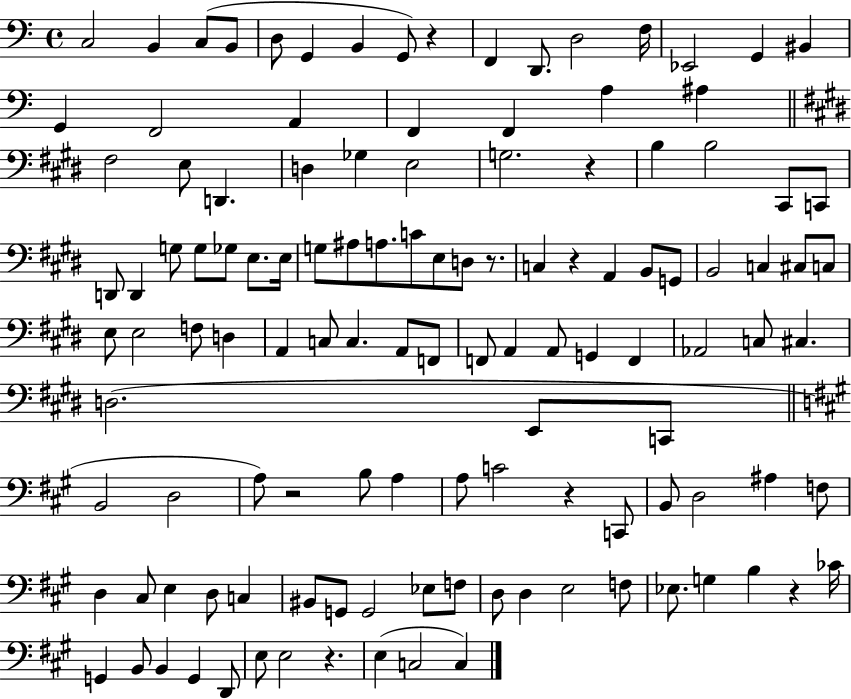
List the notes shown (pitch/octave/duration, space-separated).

C3/h B2/q C3/e B2/e D3/e G2/q B2/q G2/e R/q F2/q D2/e. D3/h F3/s Eb2/h G2/q B#2/q G2/q F2/h A2/q F2/q F2/q A3/q A#3/q F#3/h E3/e D2/q. D3/q Gb3/q E3/h G3/h. R/q B3/q B3/h C#2/e C2/e D2/e D2/q G3/e G3/e Gb3/e E3/e. E3/s G3/e A#3/e A3/e. C4/e E3/e D3/e R/e. C3/q R/q A2/q B2/e G2/e B2/h C3/q C#3/e C3/e E3/e E3/h F3/e D3/q A2/q C3/e C3/q. A2/e F2/e F2/e A2/q A2/e G2/q F2/q Ab2/h C3/e C#3/q. D3/h. E2/e C2/e B2/h D3/h A3/e R/h B3/e A3/q A3/e C4/h R/q C2/e B2/e D3/h A#3/q F3/e D3/q C#3/e E3/q D3/e C3/q B#2/e G2/e G2/h Eb3/e F3/e D3/e D3/q E3/h F3/e Eb3/e. G3/q B3/q R/q Cb4/s G2/q B2/e B2/q G2/q D2/e E3/e E3/h R/q. E3/q C3/h C3/q